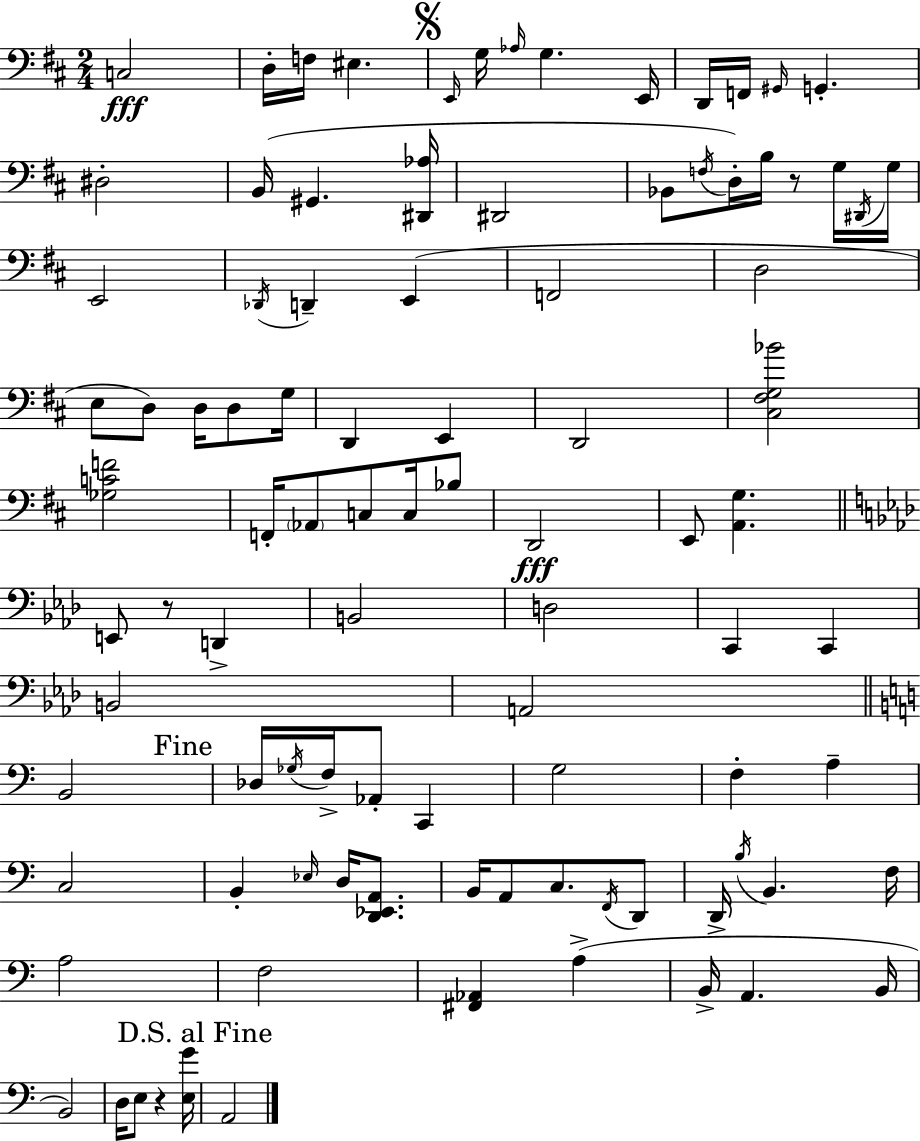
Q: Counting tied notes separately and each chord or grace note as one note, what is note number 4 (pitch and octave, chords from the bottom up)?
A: E#3